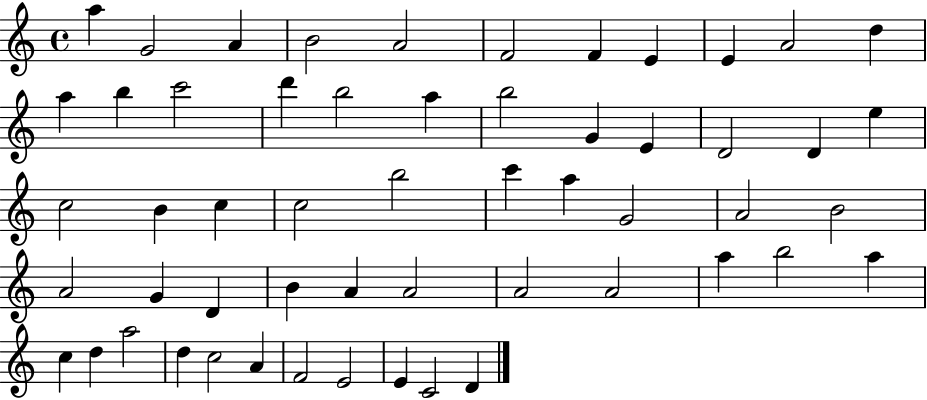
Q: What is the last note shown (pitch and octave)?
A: D4